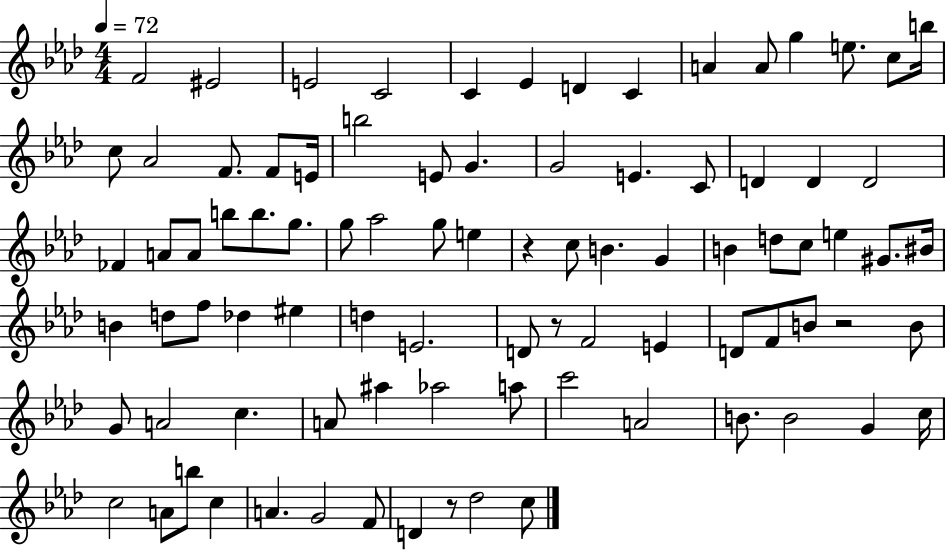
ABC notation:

X:1
T:
M:4/4
L:1/8
Q:1/4=72
K:Ab
F4 ^E4 | =E4 C4 | C2 E2 =D2 C2 | =A2 =A g2 =e3/2 c =b/2 |
c A4 F3/2 F =E/2 | =b4 =E G3 | G4 =E3 C | =D2 =D2 =D4 |
_F2 =A =A =b =b3/2 g3/2 | g a4 g =e2 | z2 c =B3 G2 | =B2 =d c =e2 ^G3/2 ^B/2 |
=B2 =d f _d2 ^e2 | =d2 =E6 | =D z F4 =E2 | =D F =B z4 =B |
G =A4 c3 | =A ^a2 _a4 =a | c'4 =A4 | =B3/2 =B4 G2 c/2 |
c4 =A =b c2 | =A3 G4 F | =D2 z _d4 c |]